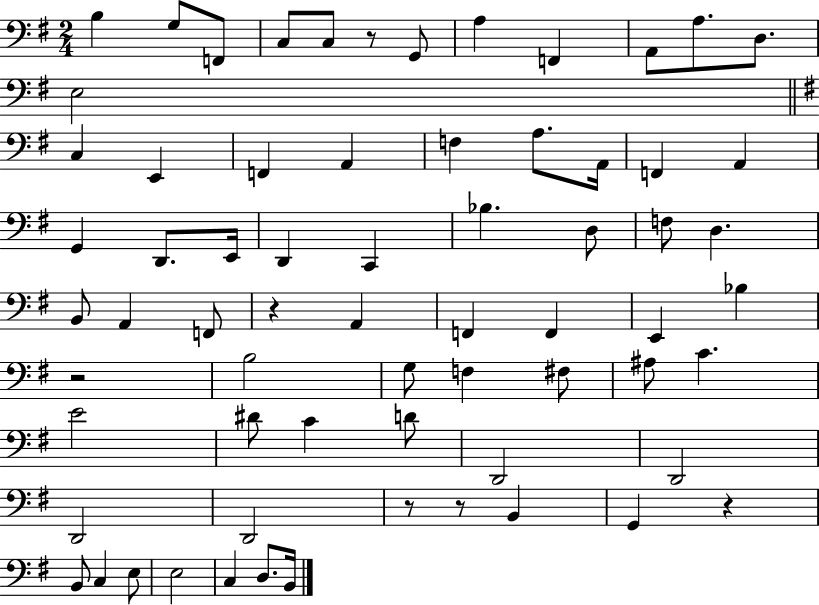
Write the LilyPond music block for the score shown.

{
  \clef bass
  \numericTimeSignature
  \time 2/4
  \key g \major
  b4 g8 f,8 | c8 c8 r8 g,8 | a4 f,4 | a,8 a8. d8. | \break e2 | \bar "||" \break \key e \minor c4 e,4 | f,4 a,4 | f4 a8. a,16 | f,4 a,4 | \break g,4 d,8. e,16 | d,4 c,4 | bes4. d8 | f8 d4. | \break b,8 a,4 f,8 | r4 a,4 | f,4 f,4 | e,4 bes4 | \break r2 | b2 | g8 f4 fis8 | ais8 c'4. | \break e'2 | dis'8 c'4 d'8 | d,2 | d,2 | \break d,2 | d,2 | r8 r8 b,4 | g,4 r4 | \break b,8 c4 e8 | e2 | c4 d8. b,16 | \bar "|."
}